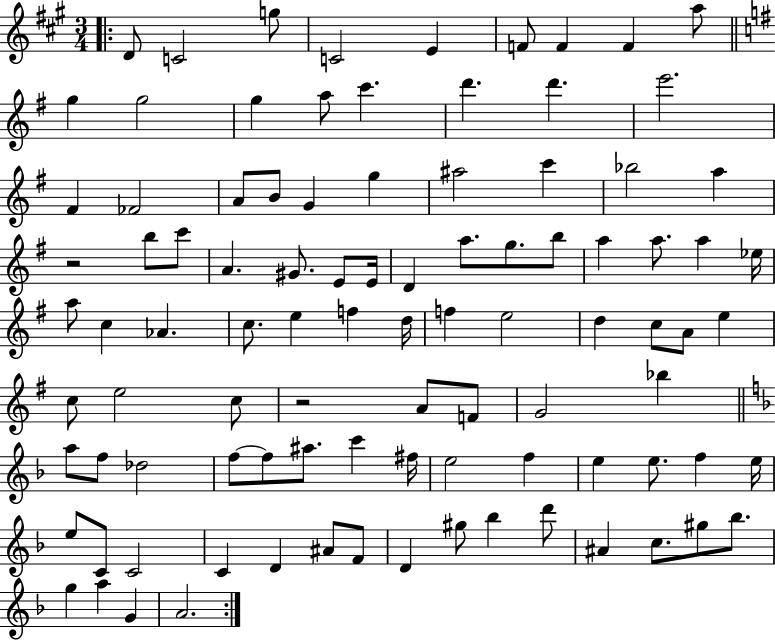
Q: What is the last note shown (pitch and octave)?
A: A4